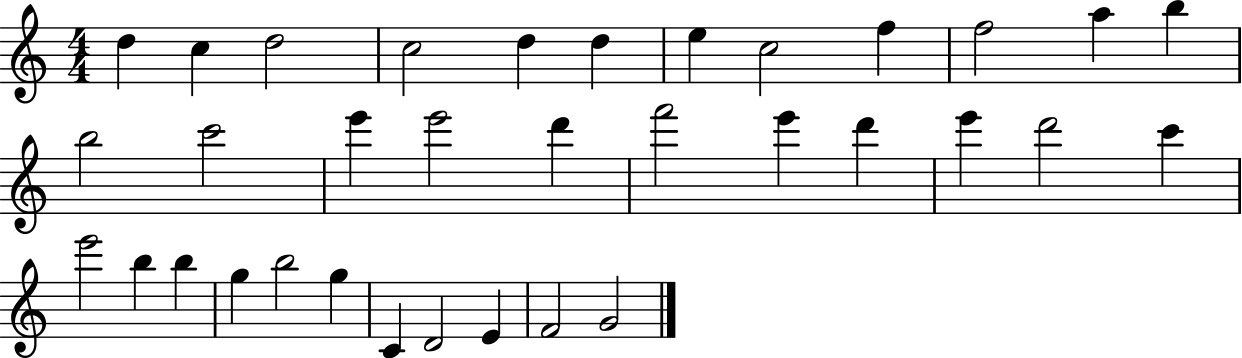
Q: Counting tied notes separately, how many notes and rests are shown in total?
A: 34